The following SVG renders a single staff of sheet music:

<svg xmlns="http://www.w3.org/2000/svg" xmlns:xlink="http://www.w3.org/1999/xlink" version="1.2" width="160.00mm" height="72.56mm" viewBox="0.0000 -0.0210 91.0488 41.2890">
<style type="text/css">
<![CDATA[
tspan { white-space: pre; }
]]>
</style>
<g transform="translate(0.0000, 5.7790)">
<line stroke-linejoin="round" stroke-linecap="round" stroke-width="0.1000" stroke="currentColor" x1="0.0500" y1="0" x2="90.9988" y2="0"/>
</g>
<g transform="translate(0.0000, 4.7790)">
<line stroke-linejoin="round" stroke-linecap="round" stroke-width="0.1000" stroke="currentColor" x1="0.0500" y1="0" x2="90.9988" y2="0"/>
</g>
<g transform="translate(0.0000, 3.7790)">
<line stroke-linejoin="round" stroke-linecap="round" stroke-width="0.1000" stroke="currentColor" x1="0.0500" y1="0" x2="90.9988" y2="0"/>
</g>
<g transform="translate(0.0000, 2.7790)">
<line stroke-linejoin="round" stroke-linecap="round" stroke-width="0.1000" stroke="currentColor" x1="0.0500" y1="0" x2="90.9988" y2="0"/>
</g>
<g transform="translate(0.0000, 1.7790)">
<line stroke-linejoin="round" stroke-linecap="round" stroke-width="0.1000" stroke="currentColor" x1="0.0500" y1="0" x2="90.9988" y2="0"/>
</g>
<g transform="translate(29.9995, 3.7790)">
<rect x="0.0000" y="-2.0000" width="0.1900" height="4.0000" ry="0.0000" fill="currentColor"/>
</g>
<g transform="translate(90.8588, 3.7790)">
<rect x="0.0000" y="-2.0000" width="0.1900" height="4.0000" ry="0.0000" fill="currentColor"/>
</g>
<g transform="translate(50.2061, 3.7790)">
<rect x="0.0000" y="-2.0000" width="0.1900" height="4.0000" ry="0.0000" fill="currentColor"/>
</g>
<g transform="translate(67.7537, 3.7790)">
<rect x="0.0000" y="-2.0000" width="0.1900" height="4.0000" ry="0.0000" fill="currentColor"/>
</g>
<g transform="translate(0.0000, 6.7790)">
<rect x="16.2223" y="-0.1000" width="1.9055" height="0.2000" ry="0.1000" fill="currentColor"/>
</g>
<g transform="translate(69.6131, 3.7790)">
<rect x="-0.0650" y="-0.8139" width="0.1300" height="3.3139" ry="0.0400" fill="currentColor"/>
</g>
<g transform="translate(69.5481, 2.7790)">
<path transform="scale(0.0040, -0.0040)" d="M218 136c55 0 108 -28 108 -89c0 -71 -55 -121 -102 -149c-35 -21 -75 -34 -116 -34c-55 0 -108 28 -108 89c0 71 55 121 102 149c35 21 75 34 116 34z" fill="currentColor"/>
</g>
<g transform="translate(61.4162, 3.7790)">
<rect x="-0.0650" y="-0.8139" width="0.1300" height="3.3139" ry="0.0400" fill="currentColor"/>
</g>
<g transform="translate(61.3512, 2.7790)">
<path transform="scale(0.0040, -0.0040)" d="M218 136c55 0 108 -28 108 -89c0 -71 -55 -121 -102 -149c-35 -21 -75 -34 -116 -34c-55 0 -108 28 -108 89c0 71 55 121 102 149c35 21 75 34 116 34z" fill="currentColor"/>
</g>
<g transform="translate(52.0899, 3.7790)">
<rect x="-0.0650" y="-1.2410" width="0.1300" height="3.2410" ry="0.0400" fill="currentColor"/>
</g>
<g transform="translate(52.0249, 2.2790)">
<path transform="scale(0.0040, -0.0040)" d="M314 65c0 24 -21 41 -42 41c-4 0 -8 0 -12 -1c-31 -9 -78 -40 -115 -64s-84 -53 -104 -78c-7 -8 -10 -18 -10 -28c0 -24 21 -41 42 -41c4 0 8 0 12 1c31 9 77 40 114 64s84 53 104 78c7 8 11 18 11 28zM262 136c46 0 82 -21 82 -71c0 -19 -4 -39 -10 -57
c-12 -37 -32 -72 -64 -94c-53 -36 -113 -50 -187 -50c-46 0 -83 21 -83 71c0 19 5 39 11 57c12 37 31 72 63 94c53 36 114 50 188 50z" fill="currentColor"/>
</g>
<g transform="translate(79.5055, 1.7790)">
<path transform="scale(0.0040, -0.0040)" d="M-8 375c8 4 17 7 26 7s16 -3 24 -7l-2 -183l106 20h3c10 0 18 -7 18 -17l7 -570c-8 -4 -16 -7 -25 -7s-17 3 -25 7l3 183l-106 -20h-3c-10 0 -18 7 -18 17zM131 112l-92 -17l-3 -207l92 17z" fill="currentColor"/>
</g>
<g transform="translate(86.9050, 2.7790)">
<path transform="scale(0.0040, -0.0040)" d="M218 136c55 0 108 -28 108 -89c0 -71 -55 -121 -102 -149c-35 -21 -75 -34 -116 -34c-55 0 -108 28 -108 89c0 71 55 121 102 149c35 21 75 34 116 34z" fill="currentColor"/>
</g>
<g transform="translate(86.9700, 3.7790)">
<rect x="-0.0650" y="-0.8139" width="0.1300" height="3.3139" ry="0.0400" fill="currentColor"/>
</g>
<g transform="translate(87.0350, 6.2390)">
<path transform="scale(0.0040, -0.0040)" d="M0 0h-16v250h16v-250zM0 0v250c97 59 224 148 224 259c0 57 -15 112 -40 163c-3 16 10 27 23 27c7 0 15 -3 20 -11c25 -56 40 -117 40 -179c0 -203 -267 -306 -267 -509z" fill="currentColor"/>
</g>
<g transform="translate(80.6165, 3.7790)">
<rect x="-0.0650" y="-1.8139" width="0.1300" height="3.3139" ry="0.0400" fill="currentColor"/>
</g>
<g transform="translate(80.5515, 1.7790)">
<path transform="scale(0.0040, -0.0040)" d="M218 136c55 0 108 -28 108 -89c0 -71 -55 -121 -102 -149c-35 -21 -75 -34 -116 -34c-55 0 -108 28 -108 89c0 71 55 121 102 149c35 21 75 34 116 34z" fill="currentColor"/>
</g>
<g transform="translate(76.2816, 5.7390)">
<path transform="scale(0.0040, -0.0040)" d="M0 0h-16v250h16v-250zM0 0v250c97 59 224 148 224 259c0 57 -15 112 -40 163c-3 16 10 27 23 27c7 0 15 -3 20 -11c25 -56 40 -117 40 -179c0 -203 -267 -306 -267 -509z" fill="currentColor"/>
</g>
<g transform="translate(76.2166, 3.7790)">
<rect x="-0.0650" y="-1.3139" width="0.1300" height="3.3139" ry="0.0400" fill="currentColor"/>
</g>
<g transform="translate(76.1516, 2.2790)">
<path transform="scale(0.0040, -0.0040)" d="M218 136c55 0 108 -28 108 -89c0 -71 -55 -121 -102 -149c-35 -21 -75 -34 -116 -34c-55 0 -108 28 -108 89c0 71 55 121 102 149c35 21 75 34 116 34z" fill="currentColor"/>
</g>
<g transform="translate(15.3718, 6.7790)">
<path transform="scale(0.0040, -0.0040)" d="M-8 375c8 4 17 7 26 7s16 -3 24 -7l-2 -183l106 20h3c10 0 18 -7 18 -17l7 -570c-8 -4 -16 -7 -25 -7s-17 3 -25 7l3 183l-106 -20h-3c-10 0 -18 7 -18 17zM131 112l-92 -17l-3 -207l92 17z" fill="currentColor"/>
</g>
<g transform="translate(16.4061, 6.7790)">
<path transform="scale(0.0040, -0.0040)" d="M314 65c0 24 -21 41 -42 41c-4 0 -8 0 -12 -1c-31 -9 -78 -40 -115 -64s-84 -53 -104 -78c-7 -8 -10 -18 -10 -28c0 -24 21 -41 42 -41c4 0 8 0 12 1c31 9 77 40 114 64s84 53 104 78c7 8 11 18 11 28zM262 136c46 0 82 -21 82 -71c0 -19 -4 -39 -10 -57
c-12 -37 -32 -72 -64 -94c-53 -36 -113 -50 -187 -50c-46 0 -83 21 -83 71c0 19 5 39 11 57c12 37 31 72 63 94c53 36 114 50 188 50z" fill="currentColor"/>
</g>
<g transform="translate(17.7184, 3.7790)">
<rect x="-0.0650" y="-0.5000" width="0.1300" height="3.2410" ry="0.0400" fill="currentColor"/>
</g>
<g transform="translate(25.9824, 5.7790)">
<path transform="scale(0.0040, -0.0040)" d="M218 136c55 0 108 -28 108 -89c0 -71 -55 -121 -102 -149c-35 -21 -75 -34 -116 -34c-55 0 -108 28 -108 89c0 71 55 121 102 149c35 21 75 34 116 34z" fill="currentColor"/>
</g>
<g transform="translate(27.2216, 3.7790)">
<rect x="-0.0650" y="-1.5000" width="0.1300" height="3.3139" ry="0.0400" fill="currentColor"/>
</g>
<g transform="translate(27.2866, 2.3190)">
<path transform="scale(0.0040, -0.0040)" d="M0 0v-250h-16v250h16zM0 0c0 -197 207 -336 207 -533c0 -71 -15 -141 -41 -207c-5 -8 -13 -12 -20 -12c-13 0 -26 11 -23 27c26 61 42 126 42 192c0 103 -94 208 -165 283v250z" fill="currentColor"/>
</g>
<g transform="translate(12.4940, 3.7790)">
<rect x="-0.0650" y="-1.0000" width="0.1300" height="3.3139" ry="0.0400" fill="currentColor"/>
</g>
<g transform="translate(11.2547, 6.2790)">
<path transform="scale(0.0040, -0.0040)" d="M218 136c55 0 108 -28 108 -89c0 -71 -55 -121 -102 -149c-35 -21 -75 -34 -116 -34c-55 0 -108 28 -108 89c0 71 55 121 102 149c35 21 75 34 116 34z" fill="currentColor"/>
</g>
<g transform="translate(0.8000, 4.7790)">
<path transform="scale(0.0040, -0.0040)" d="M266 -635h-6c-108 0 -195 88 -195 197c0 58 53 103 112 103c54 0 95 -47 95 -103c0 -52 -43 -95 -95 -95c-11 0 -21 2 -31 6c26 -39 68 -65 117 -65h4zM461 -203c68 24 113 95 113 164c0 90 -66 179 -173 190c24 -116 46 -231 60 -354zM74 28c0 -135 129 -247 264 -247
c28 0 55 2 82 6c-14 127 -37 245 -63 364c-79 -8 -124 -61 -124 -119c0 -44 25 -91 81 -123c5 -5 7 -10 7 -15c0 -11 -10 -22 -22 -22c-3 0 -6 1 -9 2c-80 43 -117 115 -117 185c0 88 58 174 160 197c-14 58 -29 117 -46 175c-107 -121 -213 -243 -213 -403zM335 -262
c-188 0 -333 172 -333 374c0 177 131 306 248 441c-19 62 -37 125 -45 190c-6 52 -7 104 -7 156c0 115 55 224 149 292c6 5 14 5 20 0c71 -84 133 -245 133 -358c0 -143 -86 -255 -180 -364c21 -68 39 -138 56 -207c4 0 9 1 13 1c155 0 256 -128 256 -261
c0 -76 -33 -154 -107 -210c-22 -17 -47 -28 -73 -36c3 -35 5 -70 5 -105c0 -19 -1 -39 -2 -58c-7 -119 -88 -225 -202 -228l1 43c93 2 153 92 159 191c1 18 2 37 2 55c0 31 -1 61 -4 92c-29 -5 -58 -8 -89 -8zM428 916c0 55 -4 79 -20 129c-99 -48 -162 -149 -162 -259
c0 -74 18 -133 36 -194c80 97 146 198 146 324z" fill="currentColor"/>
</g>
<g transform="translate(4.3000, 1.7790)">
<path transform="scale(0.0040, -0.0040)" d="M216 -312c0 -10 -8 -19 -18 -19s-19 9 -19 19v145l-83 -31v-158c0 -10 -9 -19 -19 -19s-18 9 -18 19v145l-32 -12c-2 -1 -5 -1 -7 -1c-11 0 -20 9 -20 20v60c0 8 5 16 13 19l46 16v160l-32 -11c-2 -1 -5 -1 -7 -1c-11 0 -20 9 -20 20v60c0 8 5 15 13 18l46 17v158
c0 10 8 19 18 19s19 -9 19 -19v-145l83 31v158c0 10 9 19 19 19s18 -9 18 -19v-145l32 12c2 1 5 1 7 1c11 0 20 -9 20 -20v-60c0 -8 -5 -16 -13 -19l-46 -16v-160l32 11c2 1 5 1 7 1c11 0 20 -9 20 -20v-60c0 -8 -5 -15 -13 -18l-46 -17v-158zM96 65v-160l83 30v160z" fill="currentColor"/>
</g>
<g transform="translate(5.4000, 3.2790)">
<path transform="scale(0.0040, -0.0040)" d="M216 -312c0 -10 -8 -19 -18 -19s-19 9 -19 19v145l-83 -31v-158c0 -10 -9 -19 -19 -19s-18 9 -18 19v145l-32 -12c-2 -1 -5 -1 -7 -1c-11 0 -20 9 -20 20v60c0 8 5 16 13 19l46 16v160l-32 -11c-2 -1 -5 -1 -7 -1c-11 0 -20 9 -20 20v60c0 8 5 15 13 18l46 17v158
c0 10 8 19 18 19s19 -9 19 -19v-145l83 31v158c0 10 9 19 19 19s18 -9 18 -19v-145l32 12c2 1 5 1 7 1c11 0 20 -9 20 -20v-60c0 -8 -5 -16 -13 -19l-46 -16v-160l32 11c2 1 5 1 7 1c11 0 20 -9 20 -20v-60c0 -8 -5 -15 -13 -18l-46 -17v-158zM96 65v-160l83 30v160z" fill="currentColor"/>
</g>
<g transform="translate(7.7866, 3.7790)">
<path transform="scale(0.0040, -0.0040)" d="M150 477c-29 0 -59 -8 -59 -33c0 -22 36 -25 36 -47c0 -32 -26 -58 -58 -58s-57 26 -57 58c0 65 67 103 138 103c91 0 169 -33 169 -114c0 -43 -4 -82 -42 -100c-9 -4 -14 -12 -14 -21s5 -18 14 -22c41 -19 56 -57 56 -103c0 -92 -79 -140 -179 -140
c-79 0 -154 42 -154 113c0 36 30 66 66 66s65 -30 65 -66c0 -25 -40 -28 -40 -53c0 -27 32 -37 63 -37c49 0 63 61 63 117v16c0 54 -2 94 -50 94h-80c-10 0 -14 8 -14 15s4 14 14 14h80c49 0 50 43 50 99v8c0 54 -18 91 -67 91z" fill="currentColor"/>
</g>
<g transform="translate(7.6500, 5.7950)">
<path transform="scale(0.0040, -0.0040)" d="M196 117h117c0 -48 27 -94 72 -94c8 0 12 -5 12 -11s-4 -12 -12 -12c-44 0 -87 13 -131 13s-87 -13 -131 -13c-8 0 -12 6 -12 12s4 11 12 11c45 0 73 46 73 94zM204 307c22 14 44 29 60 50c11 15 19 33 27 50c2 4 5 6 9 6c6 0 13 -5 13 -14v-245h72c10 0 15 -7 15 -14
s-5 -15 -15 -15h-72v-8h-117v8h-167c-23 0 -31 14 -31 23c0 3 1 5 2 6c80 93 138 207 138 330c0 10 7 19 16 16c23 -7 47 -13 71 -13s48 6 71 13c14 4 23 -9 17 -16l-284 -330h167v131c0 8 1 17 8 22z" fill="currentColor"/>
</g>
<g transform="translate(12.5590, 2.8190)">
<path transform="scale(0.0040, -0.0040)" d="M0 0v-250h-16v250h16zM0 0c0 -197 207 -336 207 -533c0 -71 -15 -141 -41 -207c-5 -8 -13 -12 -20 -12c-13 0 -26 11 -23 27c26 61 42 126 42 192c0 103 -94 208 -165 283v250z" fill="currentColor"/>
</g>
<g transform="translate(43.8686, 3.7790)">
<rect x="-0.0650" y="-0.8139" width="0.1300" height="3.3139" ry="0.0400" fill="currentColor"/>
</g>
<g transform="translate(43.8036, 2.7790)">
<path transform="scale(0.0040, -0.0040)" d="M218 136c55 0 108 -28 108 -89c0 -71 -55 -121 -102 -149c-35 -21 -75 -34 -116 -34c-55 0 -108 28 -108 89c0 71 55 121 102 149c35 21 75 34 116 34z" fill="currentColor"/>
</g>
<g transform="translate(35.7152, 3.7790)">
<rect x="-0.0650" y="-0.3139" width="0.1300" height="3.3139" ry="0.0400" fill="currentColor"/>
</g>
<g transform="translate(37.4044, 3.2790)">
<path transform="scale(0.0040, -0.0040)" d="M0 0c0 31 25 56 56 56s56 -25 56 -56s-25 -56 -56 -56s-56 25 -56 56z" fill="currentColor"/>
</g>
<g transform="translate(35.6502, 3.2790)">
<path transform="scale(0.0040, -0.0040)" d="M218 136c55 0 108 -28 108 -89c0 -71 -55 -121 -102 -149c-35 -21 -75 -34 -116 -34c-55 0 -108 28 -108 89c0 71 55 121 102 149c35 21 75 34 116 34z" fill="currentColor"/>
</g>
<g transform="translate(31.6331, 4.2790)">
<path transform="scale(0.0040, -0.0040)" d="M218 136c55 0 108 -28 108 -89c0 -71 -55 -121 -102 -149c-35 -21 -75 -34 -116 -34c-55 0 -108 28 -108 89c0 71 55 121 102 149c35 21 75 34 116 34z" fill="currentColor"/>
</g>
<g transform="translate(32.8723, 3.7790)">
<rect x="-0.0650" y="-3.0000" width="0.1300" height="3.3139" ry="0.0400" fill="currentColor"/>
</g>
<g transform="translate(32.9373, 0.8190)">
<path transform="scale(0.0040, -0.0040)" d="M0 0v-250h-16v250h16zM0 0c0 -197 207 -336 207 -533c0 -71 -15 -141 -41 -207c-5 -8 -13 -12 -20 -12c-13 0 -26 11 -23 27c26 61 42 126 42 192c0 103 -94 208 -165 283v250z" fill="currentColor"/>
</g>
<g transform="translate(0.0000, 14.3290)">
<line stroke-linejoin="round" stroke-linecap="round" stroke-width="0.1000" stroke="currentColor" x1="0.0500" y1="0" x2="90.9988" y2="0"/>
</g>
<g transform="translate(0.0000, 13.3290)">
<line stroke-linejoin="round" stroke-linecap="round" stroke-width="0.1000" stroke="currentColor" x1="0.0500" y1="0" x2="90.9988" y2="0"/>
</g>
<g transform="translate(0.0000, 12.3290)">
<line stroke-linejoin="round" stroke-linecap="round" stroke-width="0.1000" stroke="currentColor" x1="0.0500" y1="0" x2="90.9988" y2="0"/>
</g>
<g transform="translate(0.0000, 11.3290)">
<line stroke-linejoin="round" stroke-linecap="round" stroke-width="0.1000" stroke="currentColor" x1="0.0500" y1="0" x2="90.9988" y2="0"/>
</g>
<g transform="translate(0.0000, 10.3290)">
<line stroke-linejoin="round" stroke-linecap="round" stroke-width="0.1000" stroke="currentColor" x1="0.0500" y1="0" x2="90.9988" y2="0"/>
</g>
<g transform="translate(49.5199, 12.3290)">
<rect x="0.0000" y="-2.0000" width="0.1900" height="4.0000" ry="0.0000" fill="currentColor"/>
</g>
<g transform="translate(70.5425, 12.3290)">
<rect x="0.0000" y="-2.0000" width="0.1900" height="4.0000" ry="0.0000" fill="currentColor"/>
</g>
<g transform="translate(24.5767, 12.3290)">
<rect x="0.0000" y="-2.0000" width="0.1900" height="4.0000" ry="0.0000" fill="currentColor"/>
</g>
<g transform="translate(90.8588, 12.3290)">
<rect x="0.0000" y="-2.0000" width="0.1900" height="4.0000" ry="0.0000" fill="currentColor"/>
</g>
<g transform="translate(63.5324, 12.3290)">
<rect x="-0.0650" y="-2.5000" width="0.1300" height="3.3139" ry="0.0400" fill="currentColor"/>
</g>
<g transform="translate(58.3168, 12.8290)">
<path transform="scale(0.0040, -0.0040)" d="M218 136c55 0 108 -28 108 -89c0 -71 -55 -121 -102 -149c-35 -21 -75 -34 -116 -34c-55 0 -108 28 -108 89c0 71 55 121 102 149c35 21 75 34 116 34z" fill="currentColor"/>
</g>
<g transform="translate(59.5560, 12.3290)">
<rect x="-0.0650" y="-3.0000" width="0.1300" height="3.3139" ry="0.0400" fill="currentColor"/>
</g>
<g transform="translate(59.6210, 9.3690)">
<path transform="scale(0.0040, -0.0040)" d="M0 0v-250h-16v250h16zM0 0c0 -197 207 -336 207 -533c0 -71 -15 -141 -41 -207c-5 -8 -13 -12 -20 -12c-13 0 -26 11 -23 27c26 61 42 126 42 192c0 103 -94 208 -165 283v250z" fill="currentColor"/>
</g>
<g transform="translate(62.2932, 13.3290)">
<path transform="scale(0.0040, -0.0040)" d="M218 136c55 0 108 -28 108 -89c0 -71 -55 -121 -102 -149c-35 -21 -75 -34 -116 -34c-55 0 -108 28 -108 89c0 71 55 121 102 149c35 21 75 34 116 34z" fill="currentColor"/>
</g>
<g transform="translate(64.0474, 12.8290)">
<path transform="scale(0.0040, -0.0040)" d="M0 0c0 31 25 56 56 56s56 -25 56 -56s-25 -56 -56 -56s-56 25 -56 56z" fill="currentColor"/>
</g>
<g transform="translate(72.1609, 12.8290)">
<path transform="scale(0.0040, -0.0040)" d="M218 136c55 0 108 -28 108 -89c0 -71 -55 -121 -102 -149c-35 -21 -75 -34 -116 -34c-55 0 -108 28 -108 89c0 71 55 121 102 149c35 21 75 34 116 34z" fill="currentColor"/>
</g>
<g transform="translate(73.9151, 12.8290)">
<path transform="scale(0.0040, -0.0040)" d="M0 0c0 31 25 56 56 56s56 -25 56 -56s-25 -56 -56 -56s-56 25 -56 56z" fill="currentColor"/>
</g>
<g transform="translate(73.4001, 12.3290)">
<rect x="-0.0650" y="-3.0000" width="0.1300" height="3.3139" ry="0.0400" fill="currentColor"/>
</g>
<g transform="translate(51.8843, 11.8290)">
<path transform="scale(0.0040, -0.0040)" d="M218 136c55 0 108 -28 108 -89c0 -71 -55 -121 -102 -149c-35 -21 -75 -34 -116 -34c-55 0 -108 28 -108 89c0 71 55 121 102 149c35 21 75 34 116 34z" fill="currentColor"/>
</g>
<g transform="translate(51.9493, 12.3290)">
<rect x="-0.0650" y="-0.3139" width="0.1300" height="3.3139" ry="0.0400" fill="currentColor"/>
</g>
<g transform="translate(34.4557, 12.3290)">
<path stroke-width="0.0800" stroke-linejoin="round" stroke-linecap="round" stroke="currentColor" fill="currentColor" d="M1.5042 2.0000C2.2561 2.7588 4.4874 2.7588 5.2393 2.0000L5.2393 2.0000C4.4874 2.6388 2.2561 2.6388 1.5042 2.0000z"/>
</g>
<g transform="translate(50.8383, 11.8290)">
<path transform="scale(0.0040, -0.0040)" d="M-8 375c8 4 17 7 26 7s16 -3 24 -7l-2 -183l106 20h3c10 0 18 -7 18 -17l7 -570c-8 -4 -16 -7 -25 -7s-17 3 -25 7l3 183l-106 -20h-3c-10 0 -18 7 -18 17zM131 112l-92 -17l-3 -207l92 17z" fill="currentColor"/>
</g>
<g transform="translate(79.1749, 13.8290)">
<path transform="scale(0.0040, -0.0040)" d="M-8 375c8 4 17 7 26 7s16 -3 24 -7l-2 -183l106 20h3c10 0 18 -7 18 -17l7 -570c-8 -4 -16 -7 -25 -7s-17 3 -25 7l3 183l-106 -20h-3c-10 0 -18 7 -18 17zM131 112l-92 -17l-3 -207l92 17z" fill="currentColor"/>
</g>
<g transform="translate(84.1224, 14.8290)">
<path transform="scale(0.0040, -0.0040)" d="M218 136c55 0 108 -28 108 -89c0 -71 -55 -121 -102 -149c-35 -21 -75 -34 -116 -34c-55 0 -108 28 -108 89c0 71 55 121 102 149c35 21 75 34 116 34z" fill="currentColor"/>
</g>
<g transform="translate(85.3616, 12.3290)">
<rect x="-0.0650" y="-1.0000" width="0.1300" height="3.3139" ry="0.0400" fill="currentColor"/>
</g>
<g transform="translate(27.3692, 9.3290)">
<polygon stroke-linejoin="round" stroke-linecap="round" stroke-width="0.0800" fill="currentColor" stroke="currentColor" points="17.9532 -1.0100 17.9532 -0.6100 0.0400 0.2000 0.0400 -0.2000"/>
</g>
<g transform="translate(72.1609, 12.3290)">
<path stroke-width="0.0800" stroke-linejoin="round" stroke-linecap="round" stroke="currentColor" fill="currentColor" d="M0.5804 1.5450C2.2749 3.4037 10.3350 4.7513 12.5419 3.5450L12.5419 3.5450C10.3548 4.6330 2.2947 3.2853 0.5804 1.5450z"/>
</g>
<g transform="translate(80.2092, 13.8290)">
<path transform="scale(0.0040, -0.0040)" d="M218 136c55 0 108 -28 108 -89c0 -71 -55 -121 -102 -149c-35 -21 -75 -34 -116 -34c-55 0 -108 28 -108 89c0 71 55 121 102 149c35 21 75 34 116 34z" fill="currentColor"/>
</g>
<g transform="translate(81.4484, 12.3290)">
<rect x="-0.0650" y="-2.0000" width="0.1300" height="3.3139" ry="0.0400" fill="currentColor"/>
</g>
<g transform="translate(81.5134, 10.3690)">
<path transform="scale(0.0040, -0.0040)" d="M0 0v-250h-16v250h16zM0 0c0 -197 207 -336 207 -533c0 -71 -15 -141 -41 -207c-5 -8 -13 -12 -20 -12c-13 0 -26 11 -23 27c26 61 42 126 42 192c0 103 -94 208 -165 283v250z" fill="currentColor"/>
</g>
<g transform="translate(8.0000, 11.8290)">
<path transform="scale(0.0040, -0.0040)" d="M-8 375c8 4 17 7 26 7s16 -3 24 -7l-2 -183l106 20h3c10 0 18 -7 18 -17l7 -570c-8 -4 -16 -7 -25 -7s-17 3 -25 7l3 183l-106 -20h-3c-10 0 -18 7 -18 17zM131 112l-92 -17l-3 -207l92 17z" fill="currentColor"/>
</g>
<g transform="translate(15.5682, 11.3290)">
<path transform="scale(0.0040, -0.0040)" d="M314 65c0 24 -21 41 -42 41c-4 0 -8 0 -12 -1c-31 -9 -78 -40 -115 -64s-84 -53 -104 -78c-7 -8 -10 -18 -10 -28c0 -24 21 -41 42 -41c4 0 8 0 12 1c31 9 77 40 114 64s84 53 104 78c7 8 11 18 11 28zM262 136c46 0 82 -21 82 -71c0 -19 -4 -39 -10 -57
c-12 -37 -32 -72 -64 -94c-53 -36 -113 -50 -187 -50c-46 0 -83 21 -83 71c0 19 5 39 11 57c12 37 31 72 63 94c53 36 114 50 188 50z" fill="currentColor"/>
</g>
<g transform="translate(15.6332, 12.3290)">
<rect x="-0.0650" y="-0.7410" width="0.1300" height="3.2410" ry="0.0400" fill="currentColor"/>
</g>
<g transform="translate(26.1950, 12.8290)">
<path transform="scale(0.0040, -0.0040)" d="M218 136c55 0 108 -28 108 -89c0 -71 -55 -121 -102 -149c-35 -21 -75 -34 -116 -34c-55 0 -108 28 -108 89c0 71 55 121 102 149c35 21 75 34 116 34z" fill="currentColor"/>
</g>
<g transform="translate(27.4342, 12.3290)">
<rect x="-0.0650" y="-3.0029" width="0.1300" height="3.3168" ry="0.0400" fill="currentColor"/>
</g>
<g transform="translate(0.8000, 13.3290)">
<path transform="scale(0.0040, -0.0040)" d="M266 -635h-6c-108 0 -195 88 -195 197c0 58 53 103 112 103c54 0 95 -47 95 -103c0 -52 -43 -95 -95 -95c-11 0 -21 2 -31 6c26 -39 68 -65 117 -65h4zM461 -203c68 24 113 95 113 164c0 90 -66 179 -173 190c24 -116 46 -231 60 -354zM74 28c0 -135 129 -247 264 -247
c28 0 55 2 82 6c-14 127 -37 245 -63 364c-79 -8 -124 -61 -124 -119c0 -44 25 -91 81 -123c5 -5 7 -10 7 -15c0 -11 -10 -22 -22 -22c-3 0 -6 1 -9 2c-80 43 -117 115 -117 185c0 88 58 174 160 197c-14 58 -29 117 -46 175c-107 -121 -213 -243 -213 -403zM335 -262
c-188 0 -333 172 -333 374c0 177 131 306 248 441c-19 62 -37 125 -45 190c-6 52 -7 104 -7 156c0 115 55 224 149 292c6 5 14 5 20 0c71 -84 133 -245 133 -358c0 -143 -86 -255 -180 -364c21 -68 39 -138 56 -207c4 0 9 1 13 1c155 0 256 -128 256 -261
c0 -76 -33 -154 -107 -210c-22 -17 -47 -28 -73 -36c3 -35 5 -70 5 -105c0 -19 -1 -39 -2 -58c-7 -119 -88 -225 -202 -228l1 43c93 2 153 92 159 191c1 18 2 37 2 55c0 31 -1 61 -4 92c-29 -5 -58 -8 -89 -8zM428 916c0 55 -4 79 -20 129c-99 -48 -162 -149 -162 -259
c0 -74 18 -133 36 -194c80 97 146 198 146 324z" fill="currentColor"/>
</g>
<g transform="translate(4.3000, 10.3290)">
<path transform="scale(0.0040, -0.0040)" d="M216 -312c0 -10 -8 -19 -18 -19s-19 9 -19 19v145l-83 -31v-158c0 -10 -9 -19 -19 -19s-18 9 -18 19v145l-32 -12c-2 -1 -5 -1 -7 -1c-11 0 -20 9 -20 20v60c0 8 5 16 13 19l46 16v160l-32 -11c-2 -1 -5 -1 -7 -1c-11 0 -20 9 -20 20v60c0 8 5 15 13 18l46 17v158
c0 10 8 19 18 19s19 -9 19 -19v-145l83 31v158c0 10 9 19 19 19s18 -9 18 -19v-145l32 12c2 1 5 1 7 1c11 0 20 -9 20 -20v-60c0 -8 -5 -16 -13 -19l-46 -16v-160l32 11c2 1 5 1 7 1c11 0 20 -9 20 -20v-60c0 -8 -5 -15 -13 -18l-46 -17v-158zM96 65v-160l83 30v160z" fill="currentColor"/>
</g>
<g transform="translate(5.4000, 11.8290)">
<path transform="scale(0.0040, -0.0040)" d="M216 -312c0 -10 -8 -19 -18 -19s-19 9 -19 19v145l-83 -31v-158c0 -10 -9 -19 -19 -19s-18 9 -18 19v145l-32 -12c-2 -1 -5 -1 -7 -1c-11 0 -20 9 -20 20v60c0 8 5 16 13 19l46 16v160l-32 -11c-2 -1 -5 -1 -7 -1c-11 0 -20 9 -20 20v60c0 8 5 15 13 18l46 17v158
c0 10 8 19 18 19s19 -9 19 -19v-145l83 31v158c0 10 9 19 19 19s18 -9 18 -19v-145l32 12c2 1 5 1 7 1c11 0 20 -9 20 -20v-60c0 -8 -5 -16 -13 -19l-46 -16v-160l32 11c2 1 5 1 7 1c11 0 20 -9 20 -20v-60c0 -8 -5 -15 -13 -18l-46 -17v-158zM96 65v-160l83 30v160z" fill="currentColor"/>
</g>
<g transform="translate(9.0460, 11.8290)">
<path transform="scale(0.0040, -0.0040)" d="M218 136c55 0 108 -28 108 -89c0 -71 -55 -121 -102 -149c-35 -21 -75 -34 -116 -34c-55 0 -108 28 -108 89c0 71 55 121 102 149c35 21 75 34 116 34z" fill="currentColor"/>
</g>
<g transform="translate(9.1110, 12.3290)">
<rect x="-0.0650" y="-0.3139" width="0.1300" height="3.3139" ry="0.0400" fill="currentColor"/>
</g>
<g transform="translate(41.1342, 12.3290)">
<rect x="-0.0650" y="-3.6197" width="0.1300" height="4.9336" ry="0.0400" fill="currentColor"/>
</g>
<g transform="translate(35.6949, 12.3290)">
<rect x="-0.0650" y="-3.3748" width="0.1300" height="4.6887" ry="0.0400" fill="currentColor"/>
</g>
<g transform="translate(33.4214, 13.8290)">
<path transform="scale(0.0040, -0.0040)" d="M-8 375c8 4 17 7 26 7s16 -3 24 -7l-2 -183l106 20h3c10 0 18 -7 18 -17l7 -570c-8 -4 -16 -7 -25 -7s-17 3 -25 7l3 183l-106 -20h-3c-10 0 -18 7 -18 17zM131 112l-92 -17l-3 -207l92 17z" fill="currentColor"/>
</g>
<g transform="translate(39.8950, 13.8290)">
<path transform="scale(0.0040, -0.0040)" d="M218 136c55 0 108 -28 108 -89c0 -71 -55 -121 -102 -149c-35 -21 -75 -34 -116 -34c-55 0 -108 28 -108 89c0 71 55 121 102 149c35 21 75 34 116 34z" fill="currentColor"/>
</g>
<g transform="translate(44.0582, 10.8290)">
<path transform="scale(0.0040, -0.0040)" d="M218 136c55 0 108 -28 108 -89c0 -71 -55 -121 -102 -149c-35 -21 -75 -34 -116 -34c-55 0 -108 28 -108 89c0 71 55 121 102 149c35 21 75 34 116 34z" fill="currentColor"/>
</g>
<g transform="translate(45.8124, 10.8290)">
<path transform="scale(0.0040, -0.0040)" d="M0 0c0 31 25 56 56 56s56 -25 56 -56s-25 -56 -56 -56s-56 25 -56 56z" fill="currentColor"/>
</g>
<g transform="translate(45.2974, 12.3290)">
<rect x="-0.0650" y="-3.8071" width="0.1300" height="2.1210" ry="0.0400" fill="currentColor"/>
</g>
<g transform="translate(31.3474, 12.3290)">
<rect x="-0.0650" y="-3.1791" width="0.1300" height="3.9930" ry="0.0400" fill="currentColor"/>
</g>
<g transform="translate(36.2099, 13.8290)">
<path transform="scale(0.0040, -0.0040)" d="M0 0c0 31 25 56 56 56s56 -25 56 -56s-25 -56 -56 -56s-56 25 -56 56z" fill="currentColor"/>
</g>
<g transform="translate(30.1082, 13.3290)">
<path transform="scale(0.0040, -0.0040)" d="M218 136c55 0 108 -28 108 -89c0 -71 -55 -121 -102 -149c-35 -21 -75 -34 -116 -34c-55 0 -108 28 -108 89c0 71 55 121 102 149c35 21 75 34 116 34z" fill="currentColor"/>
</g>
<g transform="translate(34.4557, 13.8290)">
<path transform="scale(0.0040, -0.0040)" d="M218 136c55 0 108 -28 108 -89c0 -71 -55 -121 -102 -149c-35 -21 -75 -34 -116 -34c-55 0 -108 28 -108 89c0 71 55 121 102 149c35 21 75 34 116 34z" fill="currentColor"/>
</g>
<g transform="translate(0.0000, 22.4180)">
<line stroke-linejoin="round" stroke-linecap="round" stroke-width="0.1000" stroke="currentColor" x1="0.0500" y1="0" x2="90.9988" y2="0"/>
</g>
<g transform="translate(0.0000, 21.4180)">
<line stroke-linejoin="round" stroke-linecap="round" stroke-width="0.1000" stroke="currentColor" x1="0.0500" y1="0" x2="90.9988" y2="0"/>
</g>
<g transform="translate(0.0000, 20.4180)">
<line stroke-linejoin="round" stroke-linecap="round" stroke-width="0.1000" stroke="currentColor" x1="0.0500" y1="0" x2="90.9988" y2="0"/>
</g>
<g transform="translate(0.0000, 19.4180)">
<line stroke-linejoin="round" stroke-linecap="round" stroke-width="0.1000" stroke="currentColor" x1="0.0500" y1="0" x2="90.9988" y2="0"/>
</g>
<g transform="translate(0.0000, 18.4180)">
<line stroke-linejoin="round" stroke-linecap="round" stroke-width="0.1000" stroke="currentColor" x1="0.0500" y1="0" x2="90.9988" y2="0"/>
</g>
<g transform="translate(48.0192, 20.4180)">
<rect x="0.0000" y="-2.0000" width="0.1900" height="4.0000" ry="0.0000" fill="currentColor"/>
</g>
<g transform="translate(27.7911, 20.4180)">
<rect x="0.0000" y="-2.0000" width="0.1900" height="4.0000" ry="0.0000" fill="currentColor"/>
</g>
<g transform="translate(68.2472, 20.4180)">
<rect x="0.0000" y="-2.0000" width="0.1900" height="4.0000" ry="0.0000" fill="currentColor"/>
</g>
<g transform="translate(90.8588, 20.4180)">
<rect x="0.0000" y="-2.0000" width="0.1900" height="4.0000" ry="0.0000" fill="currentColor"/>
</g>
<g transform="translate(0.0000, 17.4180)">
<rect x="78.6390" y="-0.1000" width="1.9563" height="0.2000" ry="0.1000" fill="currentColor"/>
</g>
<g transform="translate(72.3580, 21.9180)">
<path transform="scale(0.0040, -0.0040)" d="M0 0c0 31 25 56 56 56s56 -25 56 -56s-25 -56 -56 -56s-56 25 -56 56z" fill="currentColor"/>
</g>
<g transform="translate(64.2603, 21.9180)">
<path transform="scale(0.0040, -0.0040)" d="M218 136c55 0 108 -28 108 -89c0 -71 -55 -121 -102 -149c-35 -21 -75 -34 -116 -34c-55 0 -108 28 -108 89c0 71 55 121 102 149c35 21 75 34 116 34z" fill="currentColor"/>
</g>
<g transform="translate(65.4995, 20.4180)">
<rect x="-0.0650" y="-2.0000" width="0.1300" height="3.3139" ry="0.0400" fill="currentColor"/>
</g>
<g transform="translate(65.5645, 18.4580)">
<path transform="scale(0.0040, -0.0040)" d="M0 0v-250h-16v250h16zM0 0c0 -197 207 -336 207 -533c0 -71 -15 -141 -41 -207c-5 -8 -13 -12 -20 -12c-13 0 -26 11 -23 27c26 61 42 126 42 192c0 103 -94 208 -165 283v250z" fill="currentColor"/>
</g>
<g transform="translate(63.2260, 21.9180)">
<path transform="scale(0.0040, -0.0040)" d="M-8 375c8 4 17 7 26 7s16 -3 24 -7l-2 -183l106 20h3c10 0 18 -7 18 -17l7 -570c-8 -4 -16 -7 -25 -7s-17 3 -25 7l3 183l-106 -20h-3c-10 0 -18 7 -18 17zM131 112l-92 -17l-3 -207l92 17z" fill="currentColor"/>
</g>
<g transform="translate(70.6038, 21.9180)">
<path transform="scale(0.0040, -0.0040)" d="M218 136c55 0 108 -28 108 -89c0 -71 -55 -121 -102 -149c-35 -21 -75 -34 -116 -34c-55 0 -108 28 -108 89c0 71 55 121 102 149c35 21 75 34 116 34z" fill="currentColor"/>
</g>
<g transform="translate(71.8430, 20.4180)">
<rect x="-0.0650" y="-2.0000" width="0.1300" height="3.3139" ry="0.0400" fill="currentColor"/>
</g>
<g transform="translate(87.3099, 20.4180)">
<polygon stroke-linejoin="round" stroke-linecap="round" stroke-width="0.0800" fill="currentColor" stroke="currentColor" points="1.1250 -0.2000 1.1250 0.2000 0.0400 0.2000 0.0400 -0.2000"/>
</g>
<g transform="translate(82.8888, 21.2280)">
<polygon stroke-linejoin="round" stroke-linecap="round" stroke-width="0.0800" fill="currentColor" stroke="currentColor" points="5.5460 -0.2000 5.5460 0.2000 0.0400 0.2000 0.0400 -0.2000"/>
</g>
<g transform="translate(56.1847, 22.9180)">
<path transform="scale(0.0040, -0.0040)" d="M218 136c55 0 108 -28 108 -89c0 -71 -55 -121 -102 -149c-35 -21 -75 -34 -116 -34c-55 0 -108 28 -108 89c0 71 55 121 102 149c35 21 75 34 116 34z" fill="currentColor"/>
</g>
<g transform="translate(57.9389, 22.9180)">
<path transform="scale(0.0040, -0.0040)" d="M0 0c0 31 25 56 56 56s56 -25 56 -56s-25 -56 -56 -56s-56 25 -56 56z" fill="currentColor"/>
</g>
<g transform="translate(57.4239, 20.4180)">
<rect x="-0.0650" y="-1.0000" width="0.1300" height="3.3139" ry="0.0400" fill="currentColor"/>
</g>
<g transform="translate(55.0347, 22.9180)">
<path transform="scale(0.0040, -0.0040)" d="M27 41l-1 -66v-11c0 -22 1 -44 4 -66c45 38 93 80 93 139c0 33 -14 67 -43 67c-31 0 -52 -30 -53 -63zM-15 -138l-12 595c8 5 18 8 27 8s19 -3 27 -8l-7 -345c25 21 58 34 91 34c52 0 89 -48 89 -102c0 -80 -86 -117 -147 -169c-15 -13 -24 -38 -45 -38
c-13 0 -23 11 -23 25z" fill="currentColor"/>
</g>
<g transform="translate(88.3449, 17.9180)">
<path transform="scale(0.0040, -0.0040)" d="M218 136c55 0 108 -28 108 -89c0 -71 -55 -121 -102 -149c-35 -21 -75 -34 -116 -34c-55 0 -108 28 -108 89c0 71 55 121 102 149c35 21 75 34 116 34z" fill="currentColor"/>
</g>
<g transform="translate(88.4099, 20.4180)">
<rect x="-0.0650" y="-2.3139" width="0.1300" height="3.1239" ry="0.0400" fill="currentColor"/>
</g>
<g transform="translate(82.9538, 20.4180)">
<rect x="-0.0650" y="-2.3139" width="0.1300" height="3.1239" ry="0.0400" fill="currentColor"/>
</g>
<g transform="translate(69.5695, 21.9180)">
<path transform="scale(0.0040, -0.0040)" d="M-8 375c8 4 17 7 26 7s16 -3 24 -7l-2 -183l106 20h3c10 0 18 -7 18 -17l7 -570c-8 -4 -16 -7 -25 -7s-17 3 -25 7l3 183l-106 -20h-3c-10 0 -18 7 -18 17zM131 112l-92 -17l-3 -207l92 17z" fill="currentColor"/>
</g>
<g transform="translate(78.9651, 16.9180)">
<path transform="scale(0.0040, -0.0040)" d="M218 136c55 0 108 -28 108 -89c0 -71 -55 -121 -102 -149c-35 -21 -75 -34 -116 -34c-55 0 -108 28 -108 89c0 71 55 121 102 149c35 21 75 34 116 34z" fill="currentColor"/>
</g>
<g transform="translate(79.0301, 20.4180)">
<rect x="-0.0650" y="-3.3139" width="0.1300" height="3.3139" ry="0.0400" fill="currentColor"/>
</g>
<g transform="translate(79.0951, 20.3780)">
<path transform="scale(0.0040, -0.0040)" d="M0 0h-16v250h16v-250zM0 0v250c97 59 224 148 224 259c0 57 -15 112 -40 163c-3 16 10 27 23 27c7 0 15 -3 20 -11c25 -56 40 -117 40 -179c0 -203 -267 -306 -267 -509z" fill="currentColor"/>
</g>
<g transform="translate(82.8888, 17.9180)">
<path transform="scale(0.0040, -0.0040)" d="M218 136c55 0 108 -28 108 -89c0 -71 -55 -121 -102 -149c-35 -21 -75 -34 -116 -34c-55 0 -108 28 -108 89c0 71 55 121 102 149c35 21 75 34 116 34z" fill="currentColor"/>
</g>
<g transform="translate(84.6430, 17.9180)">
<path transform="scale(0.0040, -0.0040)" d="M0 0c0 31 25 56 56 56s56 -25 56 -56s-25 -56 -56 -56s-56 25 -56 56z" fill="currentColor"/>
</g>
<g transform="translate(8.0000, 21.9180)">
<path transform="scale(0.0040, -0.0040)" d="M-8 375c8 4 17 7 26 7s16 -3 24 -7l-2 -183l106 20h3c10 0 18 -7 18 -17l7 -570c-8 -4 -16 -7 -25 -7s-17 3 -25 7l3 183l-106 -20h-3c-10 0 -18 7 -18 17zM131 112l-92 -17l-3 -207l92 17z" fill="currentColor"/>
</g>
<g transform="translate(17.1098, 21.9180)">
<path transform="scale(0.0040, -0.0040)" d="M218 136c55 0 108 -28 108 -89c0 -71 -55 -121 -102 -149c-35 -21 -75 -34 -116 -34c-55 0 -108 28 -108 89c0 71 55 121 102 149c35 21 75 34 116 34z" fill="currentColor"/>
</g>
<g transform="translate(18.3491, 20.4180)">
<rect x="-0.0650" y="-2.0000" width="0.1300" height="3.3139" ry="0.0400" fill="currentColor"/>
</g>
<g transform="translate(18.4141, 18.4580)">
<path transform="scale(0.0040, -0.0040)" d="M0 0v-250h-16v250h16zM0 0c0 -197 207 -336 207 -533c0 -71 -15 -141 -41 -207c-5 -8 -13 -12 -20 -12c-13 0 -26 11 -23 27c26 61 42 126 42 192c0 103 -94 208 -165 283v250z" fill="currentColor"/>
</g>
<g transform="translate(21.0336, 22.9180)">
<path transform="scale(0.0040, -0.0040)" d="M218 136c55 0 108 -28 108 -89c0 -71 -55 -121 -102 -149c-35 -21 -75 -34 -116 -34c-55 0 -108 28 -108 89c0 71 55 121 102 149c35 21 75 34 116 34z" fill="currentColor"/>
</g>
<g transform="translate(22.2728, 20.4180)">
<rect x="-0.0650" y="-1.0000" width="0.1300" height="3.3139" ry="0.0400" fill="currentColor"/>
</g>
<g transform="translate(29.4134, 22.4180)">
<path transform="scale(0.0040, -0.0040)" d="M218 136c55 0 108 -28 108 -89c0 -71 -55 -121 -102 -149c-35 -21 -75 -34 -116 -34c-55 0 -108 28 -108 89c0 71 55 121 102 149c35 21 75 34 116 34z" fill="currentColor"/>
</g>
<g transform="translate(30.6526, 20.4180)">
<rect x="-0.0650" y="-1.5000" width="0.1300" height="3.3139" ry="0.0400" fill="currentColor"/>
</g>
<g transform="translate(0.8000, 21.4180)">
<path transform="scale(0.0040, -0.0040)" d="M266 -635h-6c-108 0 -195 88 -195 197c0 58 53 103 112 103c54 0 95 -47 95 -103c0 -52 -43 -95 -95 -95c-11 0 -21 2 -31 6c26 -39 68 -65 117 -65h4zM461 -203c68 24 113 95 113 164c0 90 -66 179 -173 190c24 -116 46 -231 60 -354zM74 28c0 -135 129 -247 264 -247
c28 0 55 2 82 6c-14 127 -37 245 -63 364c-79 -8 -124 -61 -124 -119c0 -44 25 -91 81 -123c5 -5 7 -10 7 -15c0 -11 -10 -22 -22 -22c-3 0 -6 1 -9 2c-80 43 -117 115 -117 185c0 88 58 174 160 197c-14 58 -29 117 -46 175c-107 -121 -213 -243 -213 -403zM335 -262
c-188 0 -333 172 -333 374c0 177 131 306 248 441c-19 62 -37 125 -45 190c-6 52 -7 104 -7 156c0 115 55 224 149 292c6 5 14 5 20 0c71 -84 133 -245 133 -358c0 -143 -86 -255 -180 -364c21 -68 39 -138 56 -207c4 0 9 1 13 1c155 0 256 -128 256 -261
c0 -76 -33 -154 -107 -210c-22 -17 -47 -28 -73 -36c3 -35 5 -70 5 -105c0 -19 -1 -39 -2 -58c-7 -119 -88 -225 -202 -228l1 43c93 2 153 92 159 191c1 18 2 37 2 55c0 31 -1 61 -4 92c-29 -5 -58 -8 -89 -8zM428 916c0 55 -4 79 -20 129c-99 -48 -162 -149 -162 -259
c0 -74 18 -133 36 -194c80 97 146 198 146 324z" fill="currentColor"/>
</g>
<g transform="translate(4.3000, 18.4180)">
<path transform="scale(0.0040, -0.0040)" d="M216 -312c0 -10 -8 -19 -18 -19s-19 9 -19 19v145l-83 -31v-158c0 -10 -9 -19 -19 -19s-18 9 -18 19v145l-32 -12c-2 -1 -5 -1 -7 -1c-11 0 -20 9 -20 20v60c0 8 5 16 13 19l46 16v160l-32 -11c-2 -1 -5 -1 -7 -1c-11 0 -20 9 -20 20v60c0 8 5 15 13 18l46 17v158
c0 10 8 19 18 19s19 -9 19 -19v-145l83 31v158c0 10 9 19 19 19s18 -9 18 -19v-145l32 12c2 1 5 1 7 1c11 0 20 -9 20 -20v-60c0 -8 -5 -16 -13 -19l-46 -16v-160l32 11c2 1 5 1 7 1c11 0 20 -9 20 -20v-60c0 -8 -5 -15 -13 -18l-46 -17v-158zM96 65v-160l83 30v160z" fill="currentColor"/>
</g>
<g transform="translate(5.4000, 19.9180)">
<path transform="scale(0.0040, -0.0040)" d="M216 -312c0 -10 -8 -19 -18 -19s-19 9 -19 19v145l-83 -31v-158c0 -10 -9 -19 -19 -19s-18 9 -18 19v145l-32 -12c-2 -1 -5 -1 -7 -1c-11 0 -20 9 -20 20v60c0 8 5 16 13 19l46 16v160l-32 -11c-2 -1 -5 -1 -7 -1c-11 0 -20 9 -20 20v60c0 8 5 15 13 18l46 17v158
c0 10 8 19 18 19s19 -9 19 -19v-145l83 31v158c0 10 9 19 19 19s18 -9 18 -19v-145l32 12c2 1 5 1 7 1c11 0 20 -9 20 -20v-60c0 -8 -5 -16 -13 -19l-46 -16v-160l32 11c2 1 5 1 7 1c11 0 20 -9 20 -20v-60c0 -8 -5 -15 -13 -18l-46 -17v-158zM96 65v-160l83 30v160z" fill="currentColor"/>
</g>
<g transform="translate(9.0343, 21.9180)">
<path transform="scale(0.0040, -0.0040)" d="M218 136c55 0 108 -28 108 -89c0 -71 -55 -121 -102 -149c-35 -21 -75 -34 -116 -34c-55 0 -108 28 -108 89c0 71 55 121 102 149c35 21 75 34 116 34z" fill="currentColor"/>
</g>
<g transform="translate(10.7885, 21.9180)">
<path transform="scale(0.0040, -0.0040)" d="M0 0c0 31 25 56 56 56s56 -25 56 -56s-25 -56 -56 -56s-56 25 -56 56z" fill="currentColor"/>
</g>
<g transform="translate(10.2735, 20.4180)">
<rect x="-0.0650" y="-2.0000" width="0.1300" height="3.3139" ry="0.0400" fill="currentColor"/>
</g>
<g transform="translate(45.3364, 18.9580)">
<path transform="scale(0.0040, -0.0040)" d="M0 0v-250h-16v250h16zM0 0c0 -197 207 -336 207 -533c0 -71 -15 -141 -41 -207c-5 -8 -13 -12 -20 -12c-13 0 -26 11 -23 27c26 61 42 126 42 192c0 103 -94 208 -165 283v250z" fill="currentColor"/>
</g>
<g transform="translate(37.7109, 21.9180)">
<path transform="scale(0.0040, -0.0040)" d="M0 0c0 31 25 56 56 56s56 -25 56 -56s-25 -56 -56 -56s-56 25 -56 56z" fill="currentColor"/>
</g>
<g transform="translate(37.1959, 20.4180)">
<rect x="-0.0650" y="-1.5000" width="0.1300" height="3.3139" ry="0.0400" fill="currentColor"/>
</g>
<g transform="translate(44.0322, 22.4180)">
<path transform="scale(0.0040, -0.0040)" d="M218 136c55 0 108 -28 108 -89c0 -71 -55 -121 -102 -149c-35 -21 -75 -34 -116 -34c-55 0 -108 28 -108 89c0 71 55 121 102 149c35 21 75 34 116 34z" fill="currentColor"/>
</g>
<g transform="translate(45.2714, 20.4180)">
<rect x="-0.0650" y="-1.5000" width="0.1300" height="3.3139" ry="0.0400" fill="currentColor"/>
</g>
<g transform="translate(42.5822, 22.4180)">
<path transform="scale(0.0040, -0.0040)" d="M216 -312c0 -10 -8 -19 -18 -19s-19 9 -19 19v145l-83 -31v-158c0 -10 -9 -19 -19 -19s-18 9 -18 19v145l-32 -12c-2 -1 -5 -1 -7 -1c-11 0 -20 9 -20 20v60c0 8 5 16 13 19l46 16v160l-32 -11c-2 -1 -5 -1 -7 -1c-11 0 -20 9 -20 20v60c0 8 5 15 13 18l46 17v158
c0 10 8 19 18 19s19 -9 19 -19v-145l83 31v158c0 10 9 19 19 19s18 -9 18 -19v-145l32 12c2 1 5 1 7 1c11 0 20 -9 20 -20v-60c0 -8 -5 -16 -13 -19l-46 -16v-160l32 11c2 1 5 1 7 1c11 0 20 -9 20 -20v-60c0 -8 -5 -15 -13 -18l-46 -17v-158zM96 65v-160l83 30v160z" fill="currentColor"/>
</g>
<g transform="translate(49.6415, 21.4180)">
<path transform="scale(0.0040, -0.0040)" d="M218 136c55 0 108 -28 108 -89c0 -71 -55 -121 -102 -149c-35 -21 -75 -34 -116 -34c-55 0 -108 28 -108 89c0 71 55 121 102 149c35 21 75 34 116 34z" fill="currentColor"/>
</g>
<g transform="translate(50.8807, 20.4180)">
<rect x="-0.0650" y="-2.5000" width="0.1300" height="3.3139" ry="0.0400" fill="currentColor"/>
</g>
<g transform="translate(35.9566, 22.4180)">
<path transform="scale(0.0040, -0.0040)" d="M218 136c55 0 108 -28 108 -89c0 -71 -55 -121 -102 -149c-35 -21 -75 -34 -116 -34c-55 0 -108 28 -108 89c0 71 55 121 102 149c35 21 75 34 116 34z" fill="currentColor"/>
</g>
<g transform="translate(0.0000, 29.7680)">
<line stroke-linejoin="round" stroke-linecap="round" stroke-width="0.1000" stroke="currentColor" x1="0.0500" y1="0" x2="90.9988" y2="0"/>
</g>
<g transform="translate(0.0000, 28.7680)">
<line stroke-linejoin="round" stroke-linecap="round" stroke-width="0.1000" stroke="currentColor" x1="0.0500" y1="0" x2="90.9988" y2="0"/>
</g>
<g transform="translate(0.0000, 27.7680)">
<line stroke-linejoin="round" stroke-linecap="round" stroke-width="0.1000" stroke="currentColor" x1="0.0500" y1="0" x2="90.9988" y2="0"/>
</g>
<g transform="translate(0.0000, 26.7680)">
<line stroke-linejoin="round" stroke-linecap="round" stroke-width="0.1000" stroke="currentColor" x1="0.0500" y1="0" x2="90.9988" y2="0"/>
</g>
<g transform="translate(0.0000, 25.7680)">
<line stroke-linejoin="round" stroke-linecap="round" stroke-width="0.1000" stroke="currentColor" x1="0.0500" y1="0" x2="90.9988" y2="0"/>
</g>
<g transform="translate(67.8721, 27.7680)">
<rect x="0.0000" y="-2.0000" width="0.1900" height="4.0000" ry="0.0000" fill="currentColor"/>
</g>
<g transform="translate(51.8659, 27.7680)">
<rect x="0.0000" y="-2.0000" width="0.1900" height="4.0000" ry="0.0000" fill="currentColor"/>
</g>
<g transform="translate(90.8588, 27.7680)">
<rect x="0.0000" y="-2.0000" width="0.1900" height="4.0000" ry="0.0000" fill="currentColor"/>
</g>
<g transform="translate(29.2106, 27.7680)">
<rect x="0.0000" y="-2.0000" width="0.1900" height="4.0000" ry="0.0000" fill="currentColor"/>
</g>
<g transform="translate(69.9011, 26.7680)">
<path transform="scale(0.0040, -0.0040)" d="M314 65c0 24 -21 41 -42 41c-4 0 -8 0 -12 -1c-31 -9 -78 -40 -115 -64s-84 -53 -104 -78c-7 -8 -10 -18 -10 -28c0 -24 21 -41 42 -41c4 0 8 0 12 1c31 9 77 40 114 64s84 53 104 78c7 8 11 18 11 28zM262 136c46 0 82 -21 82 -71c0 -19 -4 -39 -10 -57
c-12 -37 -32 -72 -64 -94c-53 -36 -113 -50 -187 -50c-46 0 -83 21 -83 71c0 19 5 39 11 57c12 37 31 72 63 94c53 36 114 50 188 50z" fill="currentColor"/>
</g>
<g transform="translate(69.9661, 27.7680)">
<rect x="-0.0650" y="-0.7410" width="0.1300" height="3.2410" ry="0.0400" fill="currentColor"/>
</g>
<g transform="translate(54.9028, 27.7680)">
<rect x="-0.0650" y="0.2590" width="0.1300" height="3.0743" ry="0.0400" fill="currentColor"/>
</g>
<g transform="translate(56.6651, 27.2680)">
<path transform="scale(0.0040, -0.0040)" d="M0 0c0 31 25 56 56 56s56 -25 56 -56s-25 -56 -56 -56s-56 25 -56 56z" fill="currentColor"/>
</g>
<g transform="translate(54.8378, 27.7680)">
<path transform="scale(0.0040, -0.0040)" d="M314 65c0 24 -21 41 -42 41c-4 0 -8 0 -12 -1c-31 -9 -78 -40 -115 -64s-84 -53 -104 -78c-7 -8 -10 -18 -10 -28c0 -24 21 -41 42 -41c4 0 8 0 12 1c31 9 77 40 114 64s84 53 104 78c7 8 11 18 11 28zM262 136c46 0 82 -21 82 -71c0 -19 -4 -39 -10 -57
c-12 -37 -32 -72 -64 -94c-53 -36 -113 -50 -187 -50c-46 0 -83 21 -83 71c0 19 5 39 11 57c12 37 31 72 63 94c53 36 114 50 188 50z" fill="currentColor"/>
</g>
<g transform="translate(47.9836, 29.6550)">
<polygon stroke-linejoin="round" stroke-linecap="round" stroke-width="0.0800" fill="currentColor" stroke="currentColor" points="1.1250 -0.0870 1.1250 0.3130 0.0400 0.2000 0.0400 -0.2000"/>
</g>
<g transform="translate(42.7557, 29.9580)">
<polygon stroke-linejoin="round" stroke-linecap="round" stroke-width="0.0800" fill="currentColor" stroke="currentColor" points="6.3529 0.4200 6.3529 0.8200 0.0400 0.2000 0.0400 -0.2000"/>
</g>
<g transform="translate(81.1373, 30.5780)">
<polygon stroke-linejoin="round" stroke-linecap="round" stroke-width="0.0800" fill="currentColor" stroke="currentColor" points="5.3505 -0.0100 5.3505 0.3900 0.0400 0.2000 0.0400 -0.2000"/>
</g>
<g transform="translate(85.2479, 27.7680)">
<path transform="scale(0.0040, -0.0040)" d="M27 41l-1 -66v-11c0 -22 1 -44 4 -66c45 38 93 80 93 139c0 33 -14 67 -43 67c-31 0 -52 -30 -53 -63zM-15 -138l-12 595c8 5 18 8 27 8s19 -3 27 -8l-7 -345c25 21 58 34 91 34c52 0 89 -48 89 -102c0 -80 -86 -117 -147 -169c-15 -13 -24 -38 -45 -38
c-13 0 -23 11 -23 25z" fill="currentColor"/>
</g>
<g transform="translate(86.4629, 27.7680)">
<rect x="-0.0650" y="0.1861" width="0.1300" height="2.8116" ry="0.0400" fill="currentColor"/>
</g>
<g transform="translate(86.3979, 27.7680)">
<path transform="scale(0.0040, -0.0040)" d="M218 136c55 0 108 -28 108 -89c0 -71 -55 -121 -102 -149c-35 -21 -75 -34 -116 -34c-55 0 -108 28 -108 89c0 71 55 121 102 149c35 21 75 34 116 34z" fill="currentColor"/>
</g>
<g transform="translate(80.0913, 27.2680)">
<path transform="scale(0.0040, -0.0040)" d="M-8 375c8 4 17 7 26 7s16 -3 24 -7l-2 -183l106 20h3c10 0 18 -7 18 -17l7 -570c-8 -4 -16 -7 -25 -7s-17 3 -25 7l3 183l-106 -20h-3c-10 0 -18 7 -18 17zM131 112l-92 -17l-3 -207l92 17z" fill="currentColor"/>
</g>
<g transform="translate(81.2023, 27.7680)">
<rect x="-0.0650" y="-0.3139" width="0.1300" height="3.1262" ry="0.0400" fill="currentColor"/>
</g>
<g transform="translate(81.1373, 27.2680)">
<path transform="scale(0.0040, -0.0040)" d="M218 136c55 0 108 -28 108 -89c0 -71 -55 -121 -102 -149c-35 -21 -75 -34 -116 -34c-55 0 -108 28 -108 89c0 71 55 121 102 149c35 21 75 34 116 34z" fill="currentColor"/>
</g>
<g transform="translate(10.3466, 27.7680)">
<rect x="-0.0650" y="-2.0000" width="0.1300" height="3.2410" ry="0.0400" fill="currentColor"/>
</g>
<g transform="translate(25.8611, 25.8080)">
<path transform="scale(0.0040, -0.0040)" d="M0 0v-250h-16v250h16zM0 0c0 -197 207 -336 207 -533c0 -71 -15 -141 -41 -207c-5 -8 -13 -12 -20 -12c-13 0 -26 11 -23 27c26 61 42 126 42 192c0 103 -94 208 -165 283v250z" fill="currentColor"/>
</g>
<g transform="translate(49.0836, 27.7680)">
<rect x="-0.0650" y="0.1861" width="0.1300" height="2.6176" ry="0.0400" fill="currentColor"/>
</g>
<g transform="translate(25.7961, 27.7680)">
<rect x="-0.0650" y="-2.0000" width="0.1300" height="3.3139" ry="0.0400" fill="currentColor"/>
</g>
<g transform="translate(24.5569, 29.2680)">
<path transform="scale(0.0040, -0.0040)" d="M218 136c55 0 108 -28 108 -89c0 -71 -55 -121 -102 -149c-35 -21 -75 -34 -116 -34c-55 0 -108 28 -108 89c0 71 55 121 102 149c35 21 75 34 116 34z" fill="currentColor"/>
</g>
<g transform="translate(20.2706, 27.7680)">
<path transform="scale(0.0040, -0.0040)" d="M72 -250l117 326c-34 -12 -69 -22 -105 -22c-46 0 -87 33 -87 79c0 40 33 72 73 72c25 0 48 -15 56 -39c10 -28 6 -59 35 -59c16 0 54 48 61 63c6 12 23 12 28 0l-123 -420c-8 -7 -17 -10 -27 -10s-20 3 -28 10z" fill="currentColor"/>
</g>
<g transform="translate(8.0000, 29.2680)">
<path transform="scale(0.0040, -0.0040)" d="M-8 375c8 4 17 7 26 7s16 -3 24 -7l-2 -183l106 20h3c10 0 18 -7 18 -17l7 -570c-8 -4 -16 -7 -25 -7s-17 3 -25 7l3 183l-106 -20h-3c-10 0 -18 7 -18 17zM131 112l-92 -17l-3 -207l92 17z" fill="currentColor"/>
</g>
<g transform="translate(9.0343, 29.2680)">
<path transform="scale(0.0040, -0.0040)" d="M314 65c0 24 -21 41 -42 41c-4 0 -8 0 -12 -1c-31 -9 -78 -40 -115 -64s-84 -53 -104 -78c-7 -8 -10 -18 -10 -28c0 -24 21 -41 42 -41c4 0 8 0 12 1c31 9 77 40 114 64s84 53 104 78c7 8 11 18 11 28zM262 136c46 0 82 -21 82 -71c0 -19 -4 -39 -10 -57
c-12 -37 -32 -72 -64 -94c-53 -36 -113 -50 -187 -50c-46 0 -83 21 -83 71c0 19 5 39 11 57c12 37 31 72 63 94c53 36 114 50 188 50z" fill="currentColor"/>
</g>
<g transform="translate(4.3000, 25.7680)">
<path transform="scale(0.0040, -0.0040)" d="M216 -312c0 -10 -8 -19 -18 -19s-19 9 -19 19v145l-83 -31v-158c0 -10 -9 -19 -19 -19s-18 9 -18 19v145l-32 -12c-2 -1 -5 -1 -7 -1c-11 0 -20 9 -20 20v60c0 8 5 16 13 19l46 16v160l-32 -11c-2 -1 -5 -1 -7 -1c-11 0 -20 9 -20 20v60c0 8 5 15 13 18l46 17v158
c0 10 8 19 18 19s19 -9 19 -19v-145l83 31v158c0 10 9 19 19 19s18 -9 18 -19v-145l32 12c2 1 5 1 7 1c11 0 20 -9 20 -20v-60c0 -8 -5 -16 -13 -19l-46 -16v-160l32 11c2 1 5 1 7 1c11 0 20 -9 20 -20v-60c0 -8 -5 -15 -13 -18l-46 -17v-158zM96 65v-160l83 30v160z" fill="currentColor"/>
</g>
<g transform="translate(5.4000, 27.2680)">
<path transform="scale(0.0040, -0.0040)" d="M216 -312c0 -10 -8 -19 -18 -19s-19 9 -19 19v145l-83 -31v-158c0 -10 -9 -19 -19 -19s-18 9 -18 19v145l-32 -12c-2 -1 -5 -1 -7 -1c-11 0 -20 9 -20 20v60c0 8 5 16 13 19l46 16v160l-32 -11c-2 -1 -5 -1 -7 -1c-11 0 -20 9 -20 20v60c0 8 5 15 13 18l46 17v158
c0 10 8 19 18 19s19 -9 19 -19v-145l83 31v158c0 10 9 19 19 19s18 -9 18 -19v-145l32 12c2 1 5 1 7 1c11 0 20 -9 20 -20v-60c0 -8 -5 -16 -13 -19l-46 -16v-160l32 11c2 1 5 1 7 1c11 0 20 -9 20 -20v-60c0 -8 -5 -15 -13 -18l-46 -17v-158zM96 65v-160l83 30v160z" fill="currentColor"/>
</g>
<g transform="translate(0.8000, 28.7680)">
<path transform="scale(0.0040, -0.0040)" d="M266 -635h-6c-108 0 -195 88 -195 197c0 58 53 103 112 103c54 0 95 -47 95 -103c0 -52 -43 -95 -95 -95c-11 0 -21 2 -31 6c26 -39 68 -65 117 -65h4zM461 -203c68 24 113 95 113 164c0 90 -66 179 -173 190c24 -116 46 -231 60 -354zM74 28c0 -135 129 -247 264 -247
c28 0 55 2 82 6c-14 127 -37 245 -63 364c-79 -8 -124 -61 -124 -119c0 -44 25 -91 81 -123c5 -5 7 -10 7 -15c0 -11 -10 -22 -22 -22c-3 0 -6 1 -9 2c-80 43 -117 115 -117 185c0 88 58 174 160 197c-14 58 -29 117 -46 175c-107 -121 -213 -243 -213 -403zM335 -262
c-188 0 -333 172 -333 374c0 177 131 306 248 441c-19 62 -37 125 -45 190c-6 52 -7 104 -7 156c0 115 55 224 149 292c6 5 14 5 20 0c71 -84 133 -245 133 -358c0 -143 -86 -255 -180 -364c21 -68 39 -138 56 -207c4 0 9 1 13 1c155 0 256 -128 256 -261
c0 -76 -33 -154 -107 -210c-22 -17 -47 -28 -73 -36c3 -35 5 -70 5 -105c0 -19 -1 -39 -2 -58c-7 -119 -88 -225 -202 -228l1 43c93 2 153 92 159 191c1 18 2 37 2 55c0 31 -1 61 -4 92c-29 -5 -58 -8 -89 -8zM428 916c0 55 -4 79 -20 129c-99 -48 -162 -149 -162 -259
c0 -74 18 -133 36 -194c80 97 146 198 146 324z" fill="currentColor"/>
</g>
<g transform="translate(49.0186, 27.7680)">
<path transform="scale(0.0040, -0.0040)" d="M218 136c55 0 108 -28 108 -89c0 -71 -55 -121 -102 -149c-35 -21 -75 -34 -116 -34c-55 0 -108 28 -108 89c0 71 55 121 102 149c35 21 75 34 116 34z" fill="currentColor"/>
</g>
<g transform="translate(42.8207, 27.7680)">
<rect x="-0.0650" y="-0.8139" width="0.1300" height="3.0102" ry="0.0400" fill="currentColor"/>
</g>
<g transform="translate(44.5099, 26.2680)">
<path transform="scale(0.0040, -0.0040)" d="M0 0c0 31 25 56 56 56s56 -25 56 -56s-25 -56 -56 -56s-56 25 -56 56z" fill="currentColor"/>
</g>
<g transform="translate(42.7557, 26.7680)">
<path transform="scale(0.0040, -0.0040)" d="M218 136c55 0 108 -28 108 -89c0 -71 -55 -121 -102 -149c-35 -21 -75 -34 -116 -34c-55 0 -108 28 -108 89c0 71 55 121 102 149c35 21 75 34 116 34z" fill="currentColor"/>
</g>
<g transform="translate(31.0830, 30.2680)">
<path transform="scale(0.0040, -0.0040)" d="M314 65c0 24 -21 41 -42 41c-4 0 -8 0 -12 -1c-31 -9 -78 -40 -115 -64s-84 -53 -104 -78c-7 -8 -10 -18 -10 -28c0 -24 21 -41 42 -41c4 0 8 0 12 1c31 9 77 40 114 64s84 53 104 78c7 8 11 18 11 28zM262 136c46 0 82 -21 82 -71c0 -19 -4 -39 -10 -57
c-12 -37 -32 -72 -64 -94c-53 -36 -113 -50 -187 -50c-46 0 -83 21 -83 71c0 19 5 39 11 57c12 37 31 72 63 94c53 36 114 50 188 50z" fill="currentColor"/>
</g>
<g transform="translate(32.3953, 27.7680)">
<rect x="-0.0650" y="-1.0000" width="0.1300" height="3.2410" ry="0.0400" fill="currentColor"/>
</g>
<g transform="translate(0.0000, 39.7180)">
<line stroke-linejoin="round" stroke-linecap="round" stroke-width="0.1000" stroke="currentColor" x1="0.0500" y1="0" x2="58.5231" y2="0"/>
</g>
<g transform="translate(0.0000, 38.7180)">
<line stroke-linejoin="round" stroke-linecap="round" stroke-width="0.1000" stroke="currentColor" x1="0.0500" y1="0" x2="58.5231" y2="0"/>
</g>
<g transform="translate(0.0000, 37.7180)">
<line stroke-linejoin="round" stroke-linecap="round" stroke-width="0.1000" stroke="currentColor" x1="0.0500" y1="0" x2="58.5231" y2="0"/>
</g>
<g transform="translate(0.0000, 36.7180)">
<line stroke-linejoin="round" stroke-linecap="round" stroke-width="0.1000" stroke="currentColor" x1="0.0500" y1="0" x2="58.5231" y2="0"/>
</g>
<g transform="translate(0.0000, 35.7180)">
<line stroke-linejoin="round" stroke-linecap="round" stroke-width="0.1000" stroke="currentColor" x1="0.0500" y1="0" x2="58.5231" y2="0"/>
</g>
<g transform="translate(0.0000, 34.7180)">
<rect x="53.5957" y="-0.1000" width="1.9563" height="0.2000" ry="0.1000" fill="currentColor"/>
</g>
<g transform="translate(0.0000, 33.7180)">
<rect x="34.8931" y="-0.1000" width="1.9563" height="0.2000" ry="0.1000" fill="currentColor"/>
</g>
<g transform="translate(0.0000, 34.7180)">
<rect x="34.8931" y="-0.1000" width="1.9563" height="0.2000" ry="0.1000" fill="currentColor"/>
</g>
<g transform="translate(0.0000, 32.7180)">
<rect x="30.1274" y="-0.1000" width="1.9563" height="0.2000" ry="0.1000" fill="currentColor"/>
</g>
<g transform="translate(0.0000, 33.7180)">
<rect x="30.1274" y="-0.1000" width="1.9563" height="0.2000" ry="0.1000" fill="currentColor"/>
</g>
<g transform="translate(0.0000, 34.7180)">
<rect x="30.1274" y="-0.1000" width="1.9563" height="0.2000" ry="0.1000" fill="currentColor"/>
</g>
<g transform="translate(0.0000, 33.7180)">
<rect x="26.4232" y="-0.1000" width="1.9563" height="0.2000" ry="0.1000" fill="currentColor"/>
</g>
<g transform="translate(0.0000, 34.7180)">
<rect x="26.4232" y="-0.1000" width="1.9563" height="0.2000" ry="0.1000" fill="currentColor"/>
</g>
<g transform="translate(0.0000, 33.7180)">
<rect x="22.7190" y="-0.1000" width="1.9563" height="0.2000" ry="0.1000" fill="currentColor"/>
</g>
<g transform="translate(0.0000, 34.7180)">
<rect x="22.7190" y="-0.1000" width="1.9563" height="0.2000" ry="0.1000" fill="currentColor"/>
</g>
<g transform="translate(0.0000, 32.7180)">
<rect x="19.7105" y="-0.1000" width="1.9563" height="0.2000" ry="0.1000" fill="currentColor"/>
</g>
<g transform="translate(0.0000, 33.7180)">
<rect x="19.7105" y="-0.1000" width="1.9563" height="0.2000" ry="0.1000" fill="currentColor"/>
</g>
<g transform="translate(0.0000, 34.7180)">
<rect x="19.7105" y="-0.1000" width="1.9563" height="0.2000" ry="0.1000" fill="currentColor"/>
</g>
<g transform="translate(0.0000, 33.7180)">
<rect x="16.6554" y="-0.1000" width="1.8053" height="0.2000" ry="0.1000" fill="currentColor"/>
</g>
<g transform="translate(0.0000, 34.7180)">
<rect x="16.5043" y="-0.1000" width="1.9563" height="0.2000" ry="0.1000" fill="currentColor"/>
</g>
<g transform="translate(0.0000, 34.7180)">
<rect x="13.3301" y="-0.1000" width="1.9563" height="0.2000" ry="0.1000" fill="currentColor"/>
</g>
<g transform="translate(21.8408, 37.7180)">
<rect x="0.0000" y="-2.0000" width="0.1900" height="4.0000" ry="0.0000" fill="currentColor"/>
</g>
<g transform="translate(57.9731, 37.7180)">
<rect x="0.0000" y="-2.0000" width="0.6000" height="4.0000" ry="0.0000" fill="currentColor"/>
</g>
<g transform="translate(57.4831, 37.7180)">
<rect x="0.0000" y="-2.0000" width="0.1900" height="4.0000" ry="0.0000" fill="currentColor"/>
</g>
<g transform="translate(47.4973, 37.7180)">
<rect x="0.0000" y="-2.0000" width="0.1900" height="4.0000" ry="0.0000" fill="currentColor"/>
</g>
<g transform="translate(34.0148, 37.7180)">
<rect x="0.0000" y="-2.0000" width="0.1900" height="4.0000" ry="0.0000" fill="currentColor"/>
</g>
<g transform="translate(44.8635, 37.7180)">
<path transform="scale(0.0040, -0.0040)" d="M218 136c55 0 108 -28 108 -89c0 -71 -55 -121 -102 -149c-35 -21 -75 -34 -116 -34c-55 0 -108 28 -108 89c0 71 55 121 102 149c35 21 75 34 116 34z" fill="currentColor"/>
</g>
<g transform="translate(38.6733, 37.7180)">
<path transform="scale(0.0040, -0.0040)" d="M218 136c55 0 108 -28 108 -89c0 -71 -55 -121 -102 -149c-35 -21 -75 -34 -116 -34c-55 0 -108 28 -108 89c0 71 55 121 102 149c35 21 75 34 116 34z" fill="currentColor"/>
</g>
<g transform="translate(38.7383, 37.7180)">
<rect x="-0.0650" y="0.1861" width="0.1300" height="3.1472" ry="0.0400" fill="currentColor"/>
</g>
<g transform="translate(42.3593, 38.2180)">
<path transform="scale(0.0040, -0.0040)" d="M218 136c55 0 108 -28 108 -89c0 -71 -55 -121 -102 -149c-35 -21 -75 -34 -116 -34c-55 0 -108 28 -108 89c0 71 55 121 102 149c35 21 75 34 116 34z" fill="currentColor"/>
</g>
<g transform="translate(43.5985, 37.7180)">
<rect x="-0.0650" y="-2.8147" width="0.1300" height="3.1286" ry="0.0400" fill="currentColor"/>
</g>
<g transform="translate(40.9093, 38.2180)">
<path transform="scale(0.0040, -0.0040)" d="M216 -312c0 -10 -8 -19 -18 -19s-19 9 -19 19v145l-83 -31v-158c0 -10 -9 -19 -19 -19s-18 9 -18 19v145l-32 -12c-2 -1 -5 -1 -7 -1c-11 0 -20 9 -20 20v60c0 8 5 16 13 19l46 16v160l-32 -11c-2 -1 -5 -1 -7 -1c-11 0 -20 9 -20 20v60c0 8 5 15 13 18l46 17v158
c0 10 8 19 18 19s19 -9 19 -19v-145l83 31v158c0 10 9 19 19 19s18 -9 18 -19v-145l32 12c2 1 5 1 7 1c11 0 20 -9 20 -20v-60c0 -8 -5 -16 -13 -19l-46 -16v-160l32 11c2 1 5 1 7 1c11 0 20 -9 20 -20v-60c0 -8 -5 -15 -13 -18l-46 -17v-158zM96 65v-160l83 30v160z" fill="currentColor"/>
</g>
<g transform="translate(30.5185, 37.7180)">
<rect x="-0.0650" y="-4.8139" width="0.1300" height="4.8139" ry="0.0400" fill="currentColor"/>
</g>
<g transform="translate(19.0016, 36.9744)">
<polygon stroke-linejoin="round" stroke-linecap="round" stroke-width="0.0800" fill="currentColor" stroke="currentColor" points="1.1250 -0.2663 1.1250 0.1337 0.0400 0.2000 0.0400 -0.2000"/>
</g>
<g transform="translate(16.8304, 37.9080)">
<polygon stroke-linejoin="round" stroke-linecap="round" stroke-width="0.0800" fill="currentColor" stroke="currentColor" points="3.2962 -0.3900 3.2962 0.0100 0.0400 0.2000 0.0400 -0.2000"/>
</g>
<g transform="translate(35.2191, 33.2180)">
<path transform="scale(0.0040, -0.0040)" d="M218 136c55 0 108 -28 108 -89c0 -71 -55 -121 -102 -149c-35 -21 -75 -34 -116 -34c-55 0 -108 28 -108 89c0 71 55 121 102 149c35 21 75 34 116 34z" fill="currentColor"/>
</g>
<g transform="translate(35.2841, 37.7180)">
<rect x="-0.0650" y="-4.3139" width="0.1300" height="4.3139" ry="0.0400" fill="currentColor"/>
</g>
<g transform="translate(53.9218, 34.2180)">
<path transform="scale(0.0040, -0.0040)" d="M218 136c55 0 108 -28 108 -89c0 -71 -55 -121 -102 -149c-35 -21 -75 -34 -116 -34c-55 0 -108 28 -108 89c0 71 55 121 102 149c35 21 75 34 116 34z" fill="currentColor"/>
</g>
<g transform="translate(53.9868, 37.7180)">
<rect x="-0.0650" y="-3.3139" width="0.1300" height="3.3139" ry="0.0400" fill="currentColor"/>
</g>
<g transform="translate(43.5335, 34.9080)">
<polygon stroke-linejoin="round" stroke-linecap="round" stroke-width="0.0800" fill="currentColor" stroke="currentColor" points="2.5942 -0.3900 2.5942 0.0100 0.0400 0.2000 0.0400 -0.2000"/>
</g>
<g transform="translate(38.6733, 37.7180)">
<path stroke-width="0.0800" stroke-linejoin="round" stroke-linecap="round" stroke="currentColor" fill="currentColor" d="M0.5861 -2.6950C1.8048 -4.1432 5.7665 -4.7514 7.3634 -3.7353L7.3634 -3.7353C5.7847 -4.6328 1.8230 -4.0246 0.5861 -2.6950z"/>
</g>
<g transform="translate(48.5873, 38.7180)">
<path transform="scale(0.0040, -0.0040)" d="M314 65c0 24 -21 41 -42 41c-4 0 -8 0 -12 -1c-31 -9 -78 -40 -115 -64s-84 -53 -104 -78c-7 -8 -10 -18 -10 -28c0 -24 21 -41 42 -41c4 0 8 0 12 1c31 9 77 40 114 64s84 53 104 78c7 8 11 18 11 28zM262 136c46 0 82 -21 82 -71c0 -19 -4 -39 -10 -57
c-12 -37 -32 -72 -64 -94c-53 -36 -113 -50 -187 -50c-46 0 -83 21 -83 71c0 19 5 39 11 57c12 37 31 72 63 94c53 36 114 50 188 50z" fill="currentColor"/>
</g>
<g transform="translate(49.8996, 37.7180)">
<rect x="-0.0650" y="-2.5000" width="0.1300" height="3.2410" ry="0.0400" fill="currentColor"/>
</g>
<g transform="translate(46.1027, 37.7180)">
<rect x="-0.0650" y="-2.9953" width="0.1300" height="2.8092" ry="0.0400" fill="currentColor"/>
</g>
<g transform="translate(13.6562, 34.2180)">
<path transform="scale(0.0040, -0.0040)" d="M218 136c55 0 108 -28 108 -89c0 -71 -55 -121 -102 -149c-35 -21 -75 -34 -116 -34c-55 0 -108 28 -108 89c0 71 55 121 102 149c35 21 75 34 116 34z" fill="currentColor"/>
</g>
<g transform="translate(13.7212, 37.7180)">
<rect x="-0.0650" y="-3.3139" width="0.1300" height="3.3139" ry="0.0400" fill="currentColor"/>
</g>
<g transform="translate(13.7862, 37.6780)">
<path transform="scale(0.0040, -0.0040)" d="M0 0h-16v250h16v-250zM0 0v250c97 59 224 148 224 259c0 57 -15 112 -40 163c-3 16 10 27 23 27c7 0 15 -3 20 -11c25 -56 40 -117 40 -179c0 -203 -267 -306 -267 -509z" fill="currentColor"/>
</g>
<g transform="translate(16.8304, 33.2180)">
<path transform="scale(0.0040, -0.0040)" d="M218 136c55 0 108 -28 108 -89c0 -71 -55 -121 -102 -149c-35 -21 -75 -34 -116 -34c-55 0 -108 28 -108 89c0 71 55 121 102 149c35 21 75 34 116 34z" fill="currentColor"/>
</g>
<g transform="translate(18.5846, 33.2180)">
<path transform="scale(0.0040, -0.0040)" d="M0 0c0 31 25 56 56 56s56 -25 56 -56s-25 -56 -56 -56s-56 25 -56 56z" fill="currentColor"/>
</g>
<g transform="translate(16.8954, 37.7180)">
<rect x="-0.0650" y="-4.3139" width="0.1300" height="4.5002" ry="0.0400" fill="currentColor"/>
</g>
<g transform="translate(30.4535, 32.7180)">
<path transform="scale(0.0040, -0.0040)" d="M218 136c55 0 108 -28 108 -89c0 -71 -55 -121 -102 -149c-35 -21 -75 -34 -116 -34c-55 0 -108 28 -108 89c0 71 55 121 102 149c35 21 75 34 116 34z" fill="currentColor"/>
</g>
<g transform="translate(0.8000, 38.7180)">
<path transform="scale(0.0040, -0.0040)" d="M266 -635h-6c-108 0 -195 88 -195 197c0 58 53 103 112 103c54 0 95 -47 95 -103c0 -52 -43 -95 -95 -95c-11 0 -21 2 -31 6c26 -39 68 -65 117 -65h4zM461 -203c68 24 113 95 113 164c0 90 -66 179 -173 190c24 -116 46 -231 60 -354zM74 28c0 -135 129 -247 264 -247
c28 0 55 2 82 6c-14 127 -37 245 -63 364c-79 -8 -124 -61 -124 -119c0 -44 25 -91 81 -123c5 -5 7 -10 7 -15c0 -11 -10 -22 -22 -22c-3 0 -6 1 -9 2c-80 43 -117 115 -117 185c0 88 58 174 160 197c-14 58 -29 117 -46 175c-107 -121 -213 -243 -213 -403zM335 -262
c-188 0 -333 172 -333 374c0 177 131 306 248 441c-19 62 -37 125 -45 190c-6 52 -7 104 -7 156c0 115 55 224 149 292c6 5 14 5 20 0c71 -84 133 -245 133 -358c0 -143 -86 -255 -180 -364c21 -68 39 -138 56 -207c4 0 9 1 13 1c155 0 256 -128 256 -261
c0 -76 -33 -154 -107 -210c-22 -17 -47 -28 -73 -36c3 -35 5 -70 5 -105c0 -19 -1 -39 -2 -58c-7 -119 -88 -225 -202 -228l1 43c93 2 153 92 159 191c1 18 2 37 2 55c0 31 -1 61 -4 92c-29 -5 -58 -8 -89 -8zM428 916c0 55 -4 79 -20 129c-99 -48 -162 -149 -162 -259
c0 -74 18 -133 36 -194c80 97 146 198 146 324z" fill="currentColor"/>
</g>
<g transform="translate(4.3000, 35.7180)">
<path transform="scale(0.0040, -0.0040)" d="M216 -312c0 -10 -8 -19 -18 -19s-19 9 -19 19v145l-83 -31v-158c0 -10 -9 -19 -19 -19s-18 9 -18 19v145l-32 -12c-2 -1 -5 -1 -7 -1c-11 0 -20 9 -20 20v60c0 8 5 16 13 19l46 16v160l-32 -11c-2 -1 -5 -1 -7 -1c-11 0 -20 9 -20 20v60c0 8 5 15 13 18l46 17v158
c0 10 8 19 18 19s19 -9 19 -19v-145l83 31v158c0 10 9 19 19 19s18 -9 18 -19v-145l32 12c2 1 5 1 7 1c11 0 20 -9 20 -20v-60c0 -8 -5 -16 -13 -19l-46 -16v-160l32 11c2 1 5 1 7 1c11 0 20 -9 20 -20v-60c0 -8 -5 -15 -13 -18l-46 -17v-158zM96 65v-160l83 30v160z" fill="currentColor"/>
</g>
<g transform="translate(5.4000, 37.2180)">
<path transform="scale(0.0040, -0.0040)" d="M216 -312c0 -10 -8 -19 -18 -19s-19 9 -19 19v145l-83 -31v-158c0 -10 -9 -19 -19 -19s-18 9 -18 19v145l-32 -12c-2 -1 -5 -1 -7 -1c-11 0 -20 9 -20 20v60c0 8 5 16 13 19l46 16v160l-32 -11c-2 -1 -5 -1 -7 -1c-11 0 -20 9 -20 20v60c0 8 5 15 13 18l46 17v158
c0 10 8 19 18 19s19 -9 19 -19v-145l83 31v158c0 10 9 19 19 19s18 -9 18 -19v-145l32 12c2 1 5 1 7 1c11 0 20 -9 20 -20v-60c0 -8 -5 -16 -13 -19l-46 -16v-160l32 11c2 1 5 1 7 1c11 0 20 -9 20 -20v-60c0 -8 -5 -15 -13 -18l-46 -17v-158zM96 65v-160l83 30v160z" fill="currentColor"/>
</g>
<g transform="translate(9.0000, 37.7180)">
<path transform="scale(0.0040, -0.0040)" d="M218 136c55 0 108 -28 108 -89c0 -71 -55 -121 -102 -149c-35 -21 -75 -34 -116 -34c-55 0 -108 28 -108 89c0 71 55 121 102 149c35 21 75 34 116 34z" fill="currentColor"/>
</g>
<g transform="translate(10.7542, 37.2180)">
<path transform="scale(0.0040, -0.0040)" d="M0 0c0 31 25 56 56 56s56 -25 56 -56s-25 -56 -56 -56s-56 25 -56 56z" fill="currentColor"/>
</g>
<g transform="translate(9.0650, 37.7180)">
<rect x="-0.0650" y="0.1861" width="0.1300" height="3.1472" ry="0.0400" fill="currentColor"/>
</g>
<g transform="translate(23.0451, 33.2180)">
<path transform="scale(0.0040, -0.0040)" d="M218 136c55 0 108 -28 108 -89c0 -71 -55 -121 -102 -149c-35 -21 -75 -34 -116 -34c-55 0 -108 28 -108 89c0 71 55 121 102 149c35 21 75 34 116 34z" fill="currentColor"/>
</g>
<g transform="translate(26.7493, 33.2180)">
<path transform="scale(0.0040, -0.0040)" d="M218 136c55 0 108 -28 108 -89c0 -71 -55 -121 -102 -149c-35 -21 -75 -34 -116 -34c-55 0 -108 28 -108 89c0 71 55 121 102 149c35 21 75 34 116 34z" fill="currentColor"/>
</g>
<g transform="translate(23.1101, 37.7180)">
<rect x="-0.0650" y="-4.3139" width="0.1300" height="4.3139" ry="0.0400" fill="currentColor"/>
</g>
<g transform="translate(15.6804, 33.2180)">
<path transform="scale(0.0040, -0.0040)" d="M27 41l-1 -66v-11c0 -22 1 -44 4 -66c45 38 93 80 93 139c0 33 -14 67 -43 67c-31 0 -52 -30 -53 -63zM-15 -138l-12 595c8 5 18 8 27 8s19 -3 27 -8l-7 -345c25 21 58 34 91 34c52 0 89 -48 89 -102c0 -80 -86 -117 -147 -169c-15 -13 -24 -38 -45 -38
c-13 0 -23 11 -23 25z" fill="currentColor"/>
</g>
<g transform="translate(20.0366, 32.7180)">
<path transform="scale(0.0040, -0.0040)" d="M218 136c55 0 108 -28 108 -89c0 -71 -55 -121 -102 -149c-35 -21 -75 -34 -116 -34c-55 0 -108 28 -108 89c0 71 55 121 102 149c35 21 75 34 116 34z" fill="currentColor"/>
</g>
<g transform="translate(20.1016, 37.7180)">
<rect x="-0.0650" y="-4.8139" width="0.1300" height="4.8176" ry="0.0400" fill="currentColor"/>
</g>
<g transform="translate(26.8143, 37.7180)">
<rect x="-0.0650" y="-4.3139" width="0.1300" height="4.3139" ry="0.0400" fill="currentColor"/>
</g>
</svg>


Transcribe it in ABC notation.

X:1
T:
M:3/4
L:1/8
K:D
D =C4 E | A c3 d2 | e4 d2 | d2 e =f2 d |
=c2 d4 | A G =F3/2- =F e3/2 | =c2 A G3 | (A3 =F D2) |
=F3 =F D2 | E2 E3 ^E | G2 _D3 =F | =F3 b g3/2 g/2 |
=F4 z =F | D4 d3/2 B/2 | B6 | d4 =c _B |
B3 b _d'3/2 e'/2 | d'2 d'2 e'2 | d'2 (B2 ^A B) | G4 b2 |]